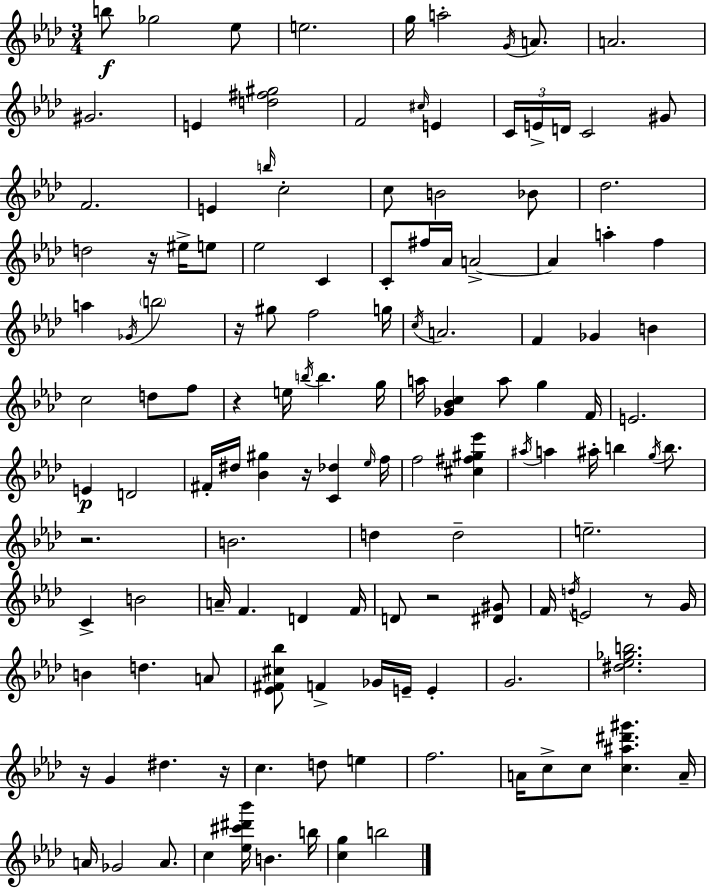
{
  \clef treble
  \numericTimeSignature
  \time 3/4
  \key f \minor
  b''8\f ges''2 ees''8 | e''2. | g''16 a''2-. \acciaccatura { g'16 } a'8. | a'2. | \break gis'2. | e'4 <d'' fis'' gis''>2 | f'2 \grace { cis''16 } e'4 | \tuplet 3/2 { c'16 e'16-> d'16 } c'2 gis'8 | \break f'2. | e'4 \grace { b''16 } c''2-. | c''8 b'2 bes'8 | des''2. | \break d''2 r16 eis''16-> e''8 | ees''2 c'4 | c'8-. fis''16 aes'16 a'2->~ | a'4 a''4-. f''4 | \break a''4 \acciaccatura { ges'16 } \parenthesize b''2 | r16 gis''8 f''2 g''16 | \acciaccatura { c''16 } a'2. | f'4 ges'4 b'4 | \break c''2 d''8 f''8 | r4 e''16 \acciaccatura { b''16 } b''4. g''16 | a''16 <ges' bes' c''>4 a''8 g''4 f'16 | e'2. | \break e'4\p d'2 | fis'16-. dis''16 <bes' gis''>4 r16 <c' des''>4 \grace { ees''16 } f''16 | f''2 <cis'' fis'' gis'' ees'''>4 | \acciaccatura { ais''16 } a''4 ais''16-. b''4 \acciaccatura { g''16 } b''8. | \break r2. | b'2. | d''4 d''2-- | e''2.-- | \break c'4-> b'2 | a'16-- f'4. d'4 f'16 | d'8 r2 <dis' gis'>8 | f'16 \acciaccatura { d''16 } e'2 r8 g'16 | \break b'4 d''4. a'8 | <ees' fis' cis'' bes''>8 f'4-> ges'16 e'16-- e'4-. | g'2. | <dis'' ees'' ges'' b''>2. | \break r16 g'4 dis''4. r16 | c''4. d''8 e''4 | f''2. | a'16 c''8-> c''8 <c'' ais'' dis''' gis'''>4. a'16-- | \break a'16 ges'2 a'8. | c''4 <ees'' cis''' dis''' bes'''>16 b'4. b''16 | <c'' g''>4 b''2 | \bar "|."
}